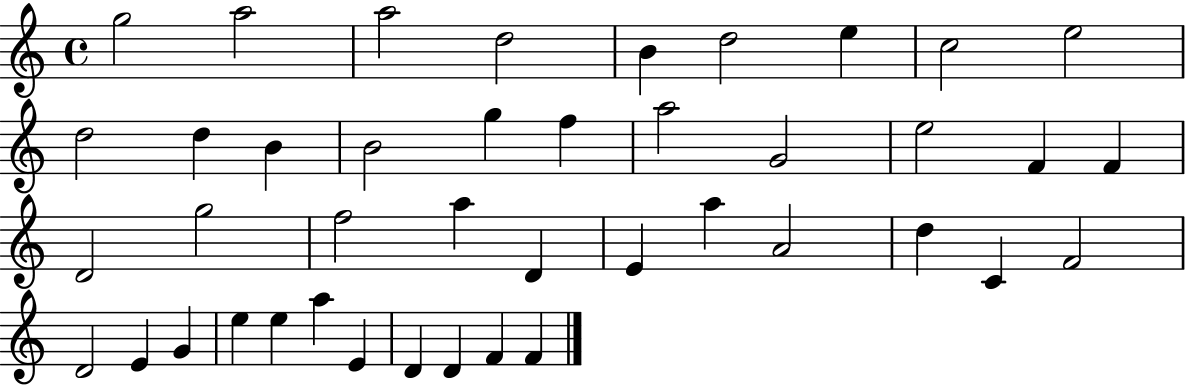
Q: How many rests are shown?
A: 0